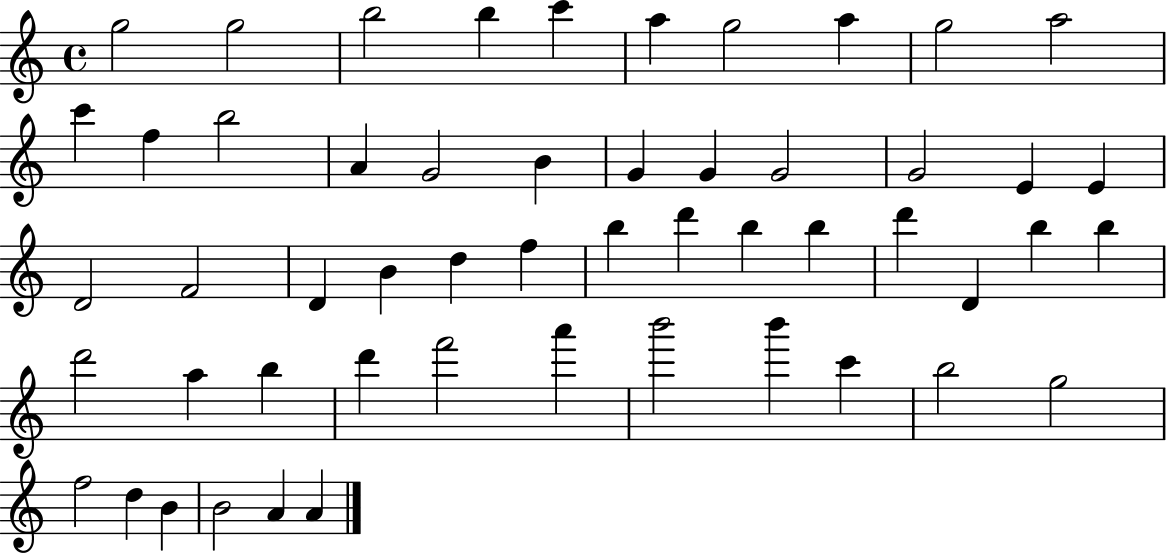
G5/h G5/h B5/h B5/q C6/q A5/q G5/h A5/q G5/h A5/h C6/q F5/q B5/h A4/q G4/h B4/q G4/q G4/q G4/h G4/h E4/q E4/q D4/h F4/h D4/q B4/q D5/q F5/q B5/q D6/q B5/q B5/q D6/q D4/q B5/q B5/q D6/h A5/q B5/q D6/q F6/h A6/q B6/h B6/q C6/q B5/h G5/h F5/h D5/q B4/q B4/h A4/q A4/q